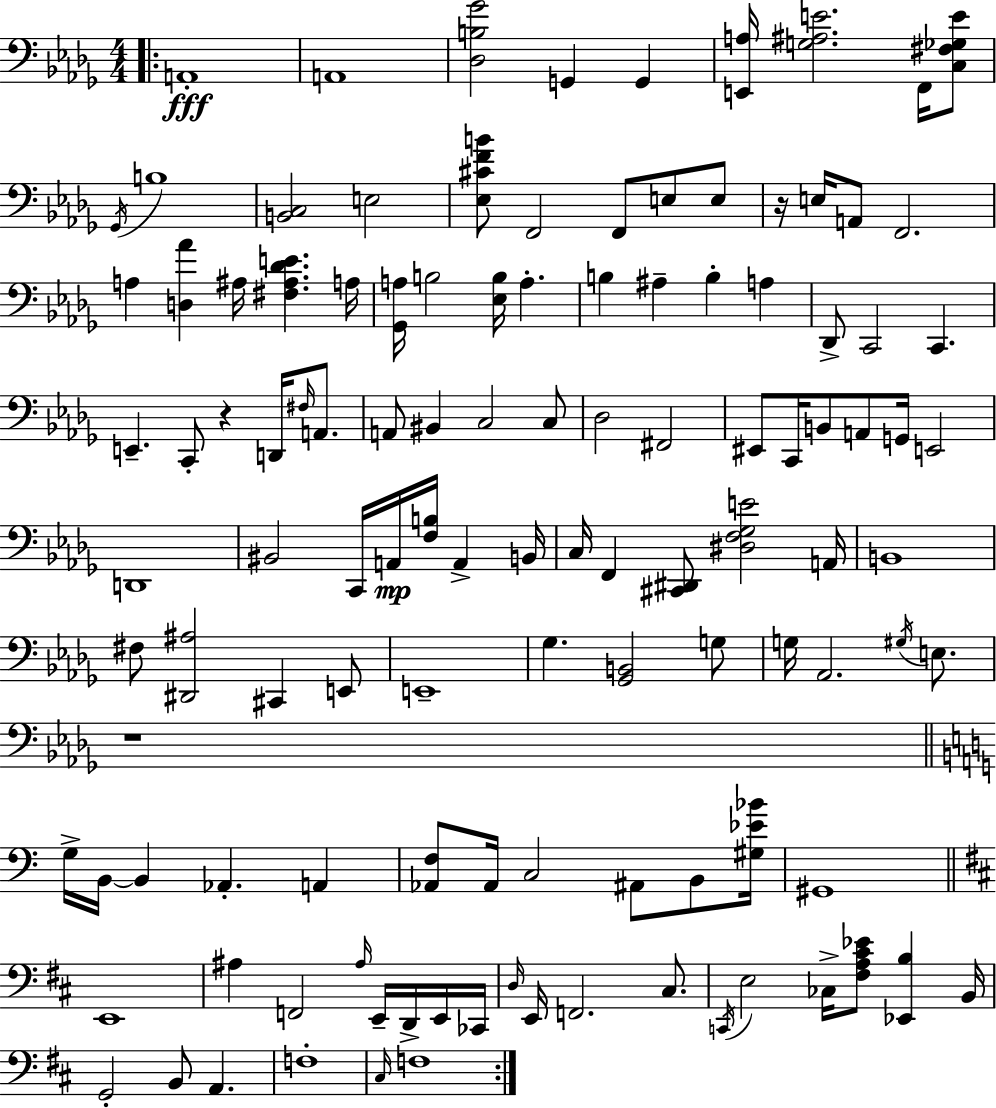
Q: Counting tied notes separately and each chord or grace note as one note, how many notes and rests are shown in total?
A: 118